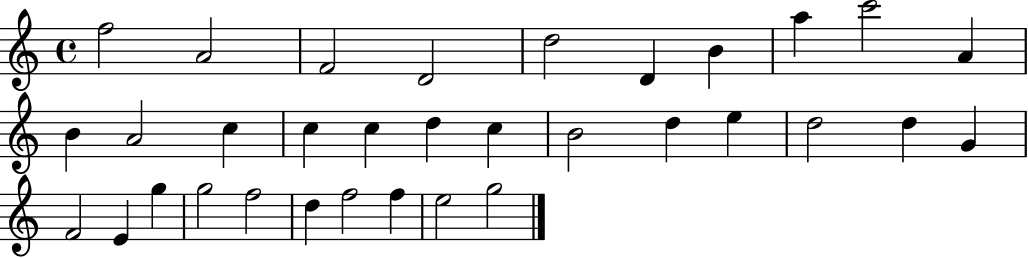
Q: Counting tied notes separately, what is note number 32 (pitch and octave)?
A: E5